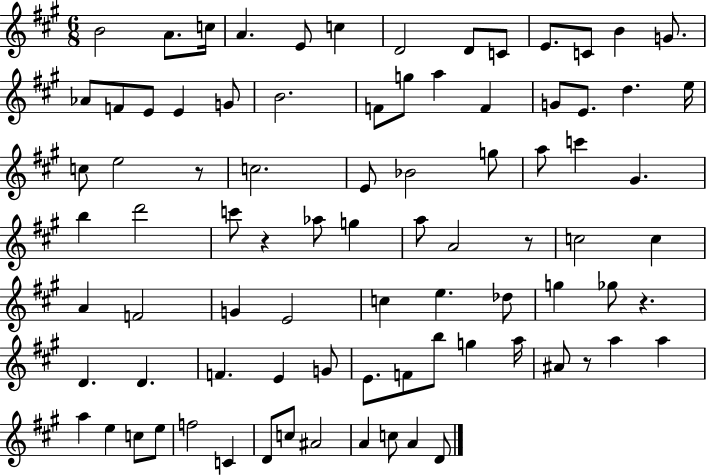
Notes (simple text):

B4/h A4/e. C5/s A4/q. E4/e C5/q D4/h D4/e C4/e E4/e. C4/e B4/q G4/e. Ab4/e F4/e E4/e E4/q G4/e B4/h. F4/e G5/e A5/q F4/q G4/e E4/e. D5/q. E5/s C5/e E5/h R/e C5/h. E4/e Bb4/h G5/e A5/e C6/q G#4/q. B5/q D6/h C6/e R/q Ab5/e G5/q A5/e A4/h R/e C5/h C5/q A4/q F4/h G4/q E4/h C5/q E5/q. Db5/e G5/q Gb5/e R/q. D4/q. D4/q. F4/q. E4/q G4/e E4/e. F4/e B5/e G5/q A5/s A#4/e R/e A5/q A5/q A5/q E5/q C5/e E5/e F5/h C4/q D4/e C5/e A#4/h A4/q C5/e A4/q D4/e